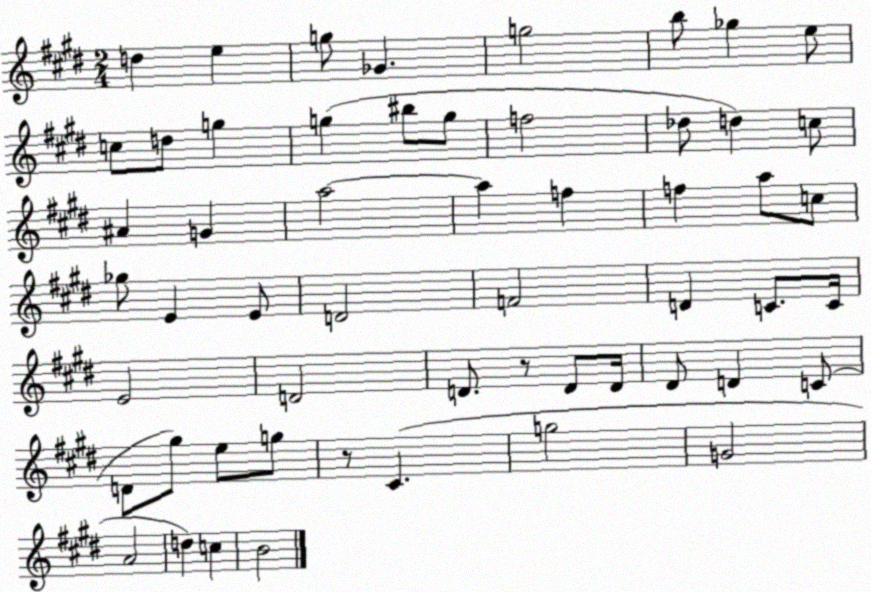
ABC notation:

X:1
T:
M:2/4
L:1/8
K:E
=d2 e2 | =g _G3 | =g4 | b _g2 e |
=c =d =g2 | (=g2 ^b =g | =f4 | _d =d2) =c |
^A2 =G2 | a4- | a2 =f2 | =f2 a =c |
_g E2 E | =D4 | =F4 | =D2 =C3/2 =C/2 |
E4 | =D4 | =D3/2 z =D =D/2 | D =D2 (=C |
=D g) e =g | z (C3 | =g4 | =G4 |
A4 | =d2) =c2 | B4 |]